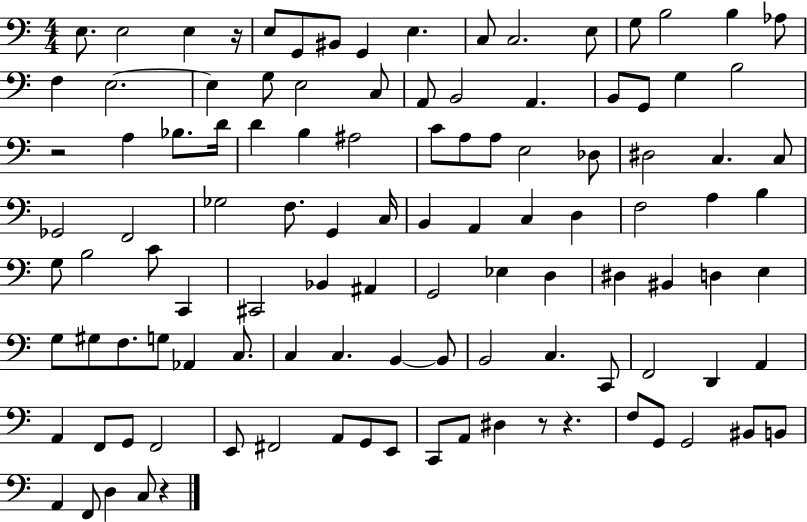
E3/e. E3/h E3/q R/s E3/e G2/e B#2/e G2/q E3/q. C3/e C3/h. E3/e G3/e B3/h B3/q Ab3/e F3/q E3/h. E3/q G3/e E3/h C3/e A2/e B2/h A2/q. B2/e G2/e G3/q B3/h R/h A3/q Bb3/e. D4/s D4/q B3/q A#3/h C4/e A3/e A3/e E3/h Db3/e D#3/h C3/q. C3/e Gb2/h F2/h Gb3/h F3/e. G2/q C3/s B2/q A2/q C3/q D3/q F3/h A3/q B3/q G3/e B3/h C4/e C2/q C#2/h Bb2/q A#2/q G2/h Eb3/q D3/q D#3/q B#2/q D3/q E3/q G3/e G#3/e F3/e. G3/e Ab2/q C3/e. C3/q C3/q. B2/q B2/e B2/h C3/q. C2/e F2/h D2/q A2/q A2/q F2/e G2/e F2/h E2/e F#2/h A2/e G2/e E2/e C2/e A2/e D#3/q R/e R/q. F3/e G2/e G2/h B#2/e B2/e A2/q F2/e D3/q C3/e R/q